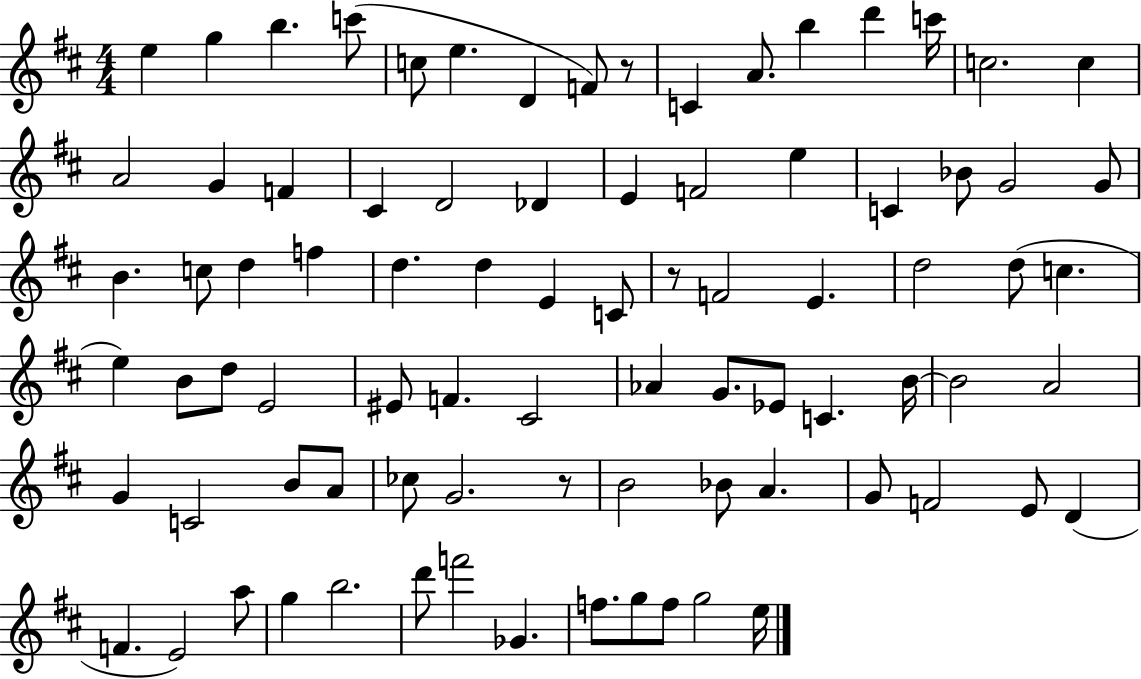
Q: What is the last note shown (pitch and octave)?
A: E5